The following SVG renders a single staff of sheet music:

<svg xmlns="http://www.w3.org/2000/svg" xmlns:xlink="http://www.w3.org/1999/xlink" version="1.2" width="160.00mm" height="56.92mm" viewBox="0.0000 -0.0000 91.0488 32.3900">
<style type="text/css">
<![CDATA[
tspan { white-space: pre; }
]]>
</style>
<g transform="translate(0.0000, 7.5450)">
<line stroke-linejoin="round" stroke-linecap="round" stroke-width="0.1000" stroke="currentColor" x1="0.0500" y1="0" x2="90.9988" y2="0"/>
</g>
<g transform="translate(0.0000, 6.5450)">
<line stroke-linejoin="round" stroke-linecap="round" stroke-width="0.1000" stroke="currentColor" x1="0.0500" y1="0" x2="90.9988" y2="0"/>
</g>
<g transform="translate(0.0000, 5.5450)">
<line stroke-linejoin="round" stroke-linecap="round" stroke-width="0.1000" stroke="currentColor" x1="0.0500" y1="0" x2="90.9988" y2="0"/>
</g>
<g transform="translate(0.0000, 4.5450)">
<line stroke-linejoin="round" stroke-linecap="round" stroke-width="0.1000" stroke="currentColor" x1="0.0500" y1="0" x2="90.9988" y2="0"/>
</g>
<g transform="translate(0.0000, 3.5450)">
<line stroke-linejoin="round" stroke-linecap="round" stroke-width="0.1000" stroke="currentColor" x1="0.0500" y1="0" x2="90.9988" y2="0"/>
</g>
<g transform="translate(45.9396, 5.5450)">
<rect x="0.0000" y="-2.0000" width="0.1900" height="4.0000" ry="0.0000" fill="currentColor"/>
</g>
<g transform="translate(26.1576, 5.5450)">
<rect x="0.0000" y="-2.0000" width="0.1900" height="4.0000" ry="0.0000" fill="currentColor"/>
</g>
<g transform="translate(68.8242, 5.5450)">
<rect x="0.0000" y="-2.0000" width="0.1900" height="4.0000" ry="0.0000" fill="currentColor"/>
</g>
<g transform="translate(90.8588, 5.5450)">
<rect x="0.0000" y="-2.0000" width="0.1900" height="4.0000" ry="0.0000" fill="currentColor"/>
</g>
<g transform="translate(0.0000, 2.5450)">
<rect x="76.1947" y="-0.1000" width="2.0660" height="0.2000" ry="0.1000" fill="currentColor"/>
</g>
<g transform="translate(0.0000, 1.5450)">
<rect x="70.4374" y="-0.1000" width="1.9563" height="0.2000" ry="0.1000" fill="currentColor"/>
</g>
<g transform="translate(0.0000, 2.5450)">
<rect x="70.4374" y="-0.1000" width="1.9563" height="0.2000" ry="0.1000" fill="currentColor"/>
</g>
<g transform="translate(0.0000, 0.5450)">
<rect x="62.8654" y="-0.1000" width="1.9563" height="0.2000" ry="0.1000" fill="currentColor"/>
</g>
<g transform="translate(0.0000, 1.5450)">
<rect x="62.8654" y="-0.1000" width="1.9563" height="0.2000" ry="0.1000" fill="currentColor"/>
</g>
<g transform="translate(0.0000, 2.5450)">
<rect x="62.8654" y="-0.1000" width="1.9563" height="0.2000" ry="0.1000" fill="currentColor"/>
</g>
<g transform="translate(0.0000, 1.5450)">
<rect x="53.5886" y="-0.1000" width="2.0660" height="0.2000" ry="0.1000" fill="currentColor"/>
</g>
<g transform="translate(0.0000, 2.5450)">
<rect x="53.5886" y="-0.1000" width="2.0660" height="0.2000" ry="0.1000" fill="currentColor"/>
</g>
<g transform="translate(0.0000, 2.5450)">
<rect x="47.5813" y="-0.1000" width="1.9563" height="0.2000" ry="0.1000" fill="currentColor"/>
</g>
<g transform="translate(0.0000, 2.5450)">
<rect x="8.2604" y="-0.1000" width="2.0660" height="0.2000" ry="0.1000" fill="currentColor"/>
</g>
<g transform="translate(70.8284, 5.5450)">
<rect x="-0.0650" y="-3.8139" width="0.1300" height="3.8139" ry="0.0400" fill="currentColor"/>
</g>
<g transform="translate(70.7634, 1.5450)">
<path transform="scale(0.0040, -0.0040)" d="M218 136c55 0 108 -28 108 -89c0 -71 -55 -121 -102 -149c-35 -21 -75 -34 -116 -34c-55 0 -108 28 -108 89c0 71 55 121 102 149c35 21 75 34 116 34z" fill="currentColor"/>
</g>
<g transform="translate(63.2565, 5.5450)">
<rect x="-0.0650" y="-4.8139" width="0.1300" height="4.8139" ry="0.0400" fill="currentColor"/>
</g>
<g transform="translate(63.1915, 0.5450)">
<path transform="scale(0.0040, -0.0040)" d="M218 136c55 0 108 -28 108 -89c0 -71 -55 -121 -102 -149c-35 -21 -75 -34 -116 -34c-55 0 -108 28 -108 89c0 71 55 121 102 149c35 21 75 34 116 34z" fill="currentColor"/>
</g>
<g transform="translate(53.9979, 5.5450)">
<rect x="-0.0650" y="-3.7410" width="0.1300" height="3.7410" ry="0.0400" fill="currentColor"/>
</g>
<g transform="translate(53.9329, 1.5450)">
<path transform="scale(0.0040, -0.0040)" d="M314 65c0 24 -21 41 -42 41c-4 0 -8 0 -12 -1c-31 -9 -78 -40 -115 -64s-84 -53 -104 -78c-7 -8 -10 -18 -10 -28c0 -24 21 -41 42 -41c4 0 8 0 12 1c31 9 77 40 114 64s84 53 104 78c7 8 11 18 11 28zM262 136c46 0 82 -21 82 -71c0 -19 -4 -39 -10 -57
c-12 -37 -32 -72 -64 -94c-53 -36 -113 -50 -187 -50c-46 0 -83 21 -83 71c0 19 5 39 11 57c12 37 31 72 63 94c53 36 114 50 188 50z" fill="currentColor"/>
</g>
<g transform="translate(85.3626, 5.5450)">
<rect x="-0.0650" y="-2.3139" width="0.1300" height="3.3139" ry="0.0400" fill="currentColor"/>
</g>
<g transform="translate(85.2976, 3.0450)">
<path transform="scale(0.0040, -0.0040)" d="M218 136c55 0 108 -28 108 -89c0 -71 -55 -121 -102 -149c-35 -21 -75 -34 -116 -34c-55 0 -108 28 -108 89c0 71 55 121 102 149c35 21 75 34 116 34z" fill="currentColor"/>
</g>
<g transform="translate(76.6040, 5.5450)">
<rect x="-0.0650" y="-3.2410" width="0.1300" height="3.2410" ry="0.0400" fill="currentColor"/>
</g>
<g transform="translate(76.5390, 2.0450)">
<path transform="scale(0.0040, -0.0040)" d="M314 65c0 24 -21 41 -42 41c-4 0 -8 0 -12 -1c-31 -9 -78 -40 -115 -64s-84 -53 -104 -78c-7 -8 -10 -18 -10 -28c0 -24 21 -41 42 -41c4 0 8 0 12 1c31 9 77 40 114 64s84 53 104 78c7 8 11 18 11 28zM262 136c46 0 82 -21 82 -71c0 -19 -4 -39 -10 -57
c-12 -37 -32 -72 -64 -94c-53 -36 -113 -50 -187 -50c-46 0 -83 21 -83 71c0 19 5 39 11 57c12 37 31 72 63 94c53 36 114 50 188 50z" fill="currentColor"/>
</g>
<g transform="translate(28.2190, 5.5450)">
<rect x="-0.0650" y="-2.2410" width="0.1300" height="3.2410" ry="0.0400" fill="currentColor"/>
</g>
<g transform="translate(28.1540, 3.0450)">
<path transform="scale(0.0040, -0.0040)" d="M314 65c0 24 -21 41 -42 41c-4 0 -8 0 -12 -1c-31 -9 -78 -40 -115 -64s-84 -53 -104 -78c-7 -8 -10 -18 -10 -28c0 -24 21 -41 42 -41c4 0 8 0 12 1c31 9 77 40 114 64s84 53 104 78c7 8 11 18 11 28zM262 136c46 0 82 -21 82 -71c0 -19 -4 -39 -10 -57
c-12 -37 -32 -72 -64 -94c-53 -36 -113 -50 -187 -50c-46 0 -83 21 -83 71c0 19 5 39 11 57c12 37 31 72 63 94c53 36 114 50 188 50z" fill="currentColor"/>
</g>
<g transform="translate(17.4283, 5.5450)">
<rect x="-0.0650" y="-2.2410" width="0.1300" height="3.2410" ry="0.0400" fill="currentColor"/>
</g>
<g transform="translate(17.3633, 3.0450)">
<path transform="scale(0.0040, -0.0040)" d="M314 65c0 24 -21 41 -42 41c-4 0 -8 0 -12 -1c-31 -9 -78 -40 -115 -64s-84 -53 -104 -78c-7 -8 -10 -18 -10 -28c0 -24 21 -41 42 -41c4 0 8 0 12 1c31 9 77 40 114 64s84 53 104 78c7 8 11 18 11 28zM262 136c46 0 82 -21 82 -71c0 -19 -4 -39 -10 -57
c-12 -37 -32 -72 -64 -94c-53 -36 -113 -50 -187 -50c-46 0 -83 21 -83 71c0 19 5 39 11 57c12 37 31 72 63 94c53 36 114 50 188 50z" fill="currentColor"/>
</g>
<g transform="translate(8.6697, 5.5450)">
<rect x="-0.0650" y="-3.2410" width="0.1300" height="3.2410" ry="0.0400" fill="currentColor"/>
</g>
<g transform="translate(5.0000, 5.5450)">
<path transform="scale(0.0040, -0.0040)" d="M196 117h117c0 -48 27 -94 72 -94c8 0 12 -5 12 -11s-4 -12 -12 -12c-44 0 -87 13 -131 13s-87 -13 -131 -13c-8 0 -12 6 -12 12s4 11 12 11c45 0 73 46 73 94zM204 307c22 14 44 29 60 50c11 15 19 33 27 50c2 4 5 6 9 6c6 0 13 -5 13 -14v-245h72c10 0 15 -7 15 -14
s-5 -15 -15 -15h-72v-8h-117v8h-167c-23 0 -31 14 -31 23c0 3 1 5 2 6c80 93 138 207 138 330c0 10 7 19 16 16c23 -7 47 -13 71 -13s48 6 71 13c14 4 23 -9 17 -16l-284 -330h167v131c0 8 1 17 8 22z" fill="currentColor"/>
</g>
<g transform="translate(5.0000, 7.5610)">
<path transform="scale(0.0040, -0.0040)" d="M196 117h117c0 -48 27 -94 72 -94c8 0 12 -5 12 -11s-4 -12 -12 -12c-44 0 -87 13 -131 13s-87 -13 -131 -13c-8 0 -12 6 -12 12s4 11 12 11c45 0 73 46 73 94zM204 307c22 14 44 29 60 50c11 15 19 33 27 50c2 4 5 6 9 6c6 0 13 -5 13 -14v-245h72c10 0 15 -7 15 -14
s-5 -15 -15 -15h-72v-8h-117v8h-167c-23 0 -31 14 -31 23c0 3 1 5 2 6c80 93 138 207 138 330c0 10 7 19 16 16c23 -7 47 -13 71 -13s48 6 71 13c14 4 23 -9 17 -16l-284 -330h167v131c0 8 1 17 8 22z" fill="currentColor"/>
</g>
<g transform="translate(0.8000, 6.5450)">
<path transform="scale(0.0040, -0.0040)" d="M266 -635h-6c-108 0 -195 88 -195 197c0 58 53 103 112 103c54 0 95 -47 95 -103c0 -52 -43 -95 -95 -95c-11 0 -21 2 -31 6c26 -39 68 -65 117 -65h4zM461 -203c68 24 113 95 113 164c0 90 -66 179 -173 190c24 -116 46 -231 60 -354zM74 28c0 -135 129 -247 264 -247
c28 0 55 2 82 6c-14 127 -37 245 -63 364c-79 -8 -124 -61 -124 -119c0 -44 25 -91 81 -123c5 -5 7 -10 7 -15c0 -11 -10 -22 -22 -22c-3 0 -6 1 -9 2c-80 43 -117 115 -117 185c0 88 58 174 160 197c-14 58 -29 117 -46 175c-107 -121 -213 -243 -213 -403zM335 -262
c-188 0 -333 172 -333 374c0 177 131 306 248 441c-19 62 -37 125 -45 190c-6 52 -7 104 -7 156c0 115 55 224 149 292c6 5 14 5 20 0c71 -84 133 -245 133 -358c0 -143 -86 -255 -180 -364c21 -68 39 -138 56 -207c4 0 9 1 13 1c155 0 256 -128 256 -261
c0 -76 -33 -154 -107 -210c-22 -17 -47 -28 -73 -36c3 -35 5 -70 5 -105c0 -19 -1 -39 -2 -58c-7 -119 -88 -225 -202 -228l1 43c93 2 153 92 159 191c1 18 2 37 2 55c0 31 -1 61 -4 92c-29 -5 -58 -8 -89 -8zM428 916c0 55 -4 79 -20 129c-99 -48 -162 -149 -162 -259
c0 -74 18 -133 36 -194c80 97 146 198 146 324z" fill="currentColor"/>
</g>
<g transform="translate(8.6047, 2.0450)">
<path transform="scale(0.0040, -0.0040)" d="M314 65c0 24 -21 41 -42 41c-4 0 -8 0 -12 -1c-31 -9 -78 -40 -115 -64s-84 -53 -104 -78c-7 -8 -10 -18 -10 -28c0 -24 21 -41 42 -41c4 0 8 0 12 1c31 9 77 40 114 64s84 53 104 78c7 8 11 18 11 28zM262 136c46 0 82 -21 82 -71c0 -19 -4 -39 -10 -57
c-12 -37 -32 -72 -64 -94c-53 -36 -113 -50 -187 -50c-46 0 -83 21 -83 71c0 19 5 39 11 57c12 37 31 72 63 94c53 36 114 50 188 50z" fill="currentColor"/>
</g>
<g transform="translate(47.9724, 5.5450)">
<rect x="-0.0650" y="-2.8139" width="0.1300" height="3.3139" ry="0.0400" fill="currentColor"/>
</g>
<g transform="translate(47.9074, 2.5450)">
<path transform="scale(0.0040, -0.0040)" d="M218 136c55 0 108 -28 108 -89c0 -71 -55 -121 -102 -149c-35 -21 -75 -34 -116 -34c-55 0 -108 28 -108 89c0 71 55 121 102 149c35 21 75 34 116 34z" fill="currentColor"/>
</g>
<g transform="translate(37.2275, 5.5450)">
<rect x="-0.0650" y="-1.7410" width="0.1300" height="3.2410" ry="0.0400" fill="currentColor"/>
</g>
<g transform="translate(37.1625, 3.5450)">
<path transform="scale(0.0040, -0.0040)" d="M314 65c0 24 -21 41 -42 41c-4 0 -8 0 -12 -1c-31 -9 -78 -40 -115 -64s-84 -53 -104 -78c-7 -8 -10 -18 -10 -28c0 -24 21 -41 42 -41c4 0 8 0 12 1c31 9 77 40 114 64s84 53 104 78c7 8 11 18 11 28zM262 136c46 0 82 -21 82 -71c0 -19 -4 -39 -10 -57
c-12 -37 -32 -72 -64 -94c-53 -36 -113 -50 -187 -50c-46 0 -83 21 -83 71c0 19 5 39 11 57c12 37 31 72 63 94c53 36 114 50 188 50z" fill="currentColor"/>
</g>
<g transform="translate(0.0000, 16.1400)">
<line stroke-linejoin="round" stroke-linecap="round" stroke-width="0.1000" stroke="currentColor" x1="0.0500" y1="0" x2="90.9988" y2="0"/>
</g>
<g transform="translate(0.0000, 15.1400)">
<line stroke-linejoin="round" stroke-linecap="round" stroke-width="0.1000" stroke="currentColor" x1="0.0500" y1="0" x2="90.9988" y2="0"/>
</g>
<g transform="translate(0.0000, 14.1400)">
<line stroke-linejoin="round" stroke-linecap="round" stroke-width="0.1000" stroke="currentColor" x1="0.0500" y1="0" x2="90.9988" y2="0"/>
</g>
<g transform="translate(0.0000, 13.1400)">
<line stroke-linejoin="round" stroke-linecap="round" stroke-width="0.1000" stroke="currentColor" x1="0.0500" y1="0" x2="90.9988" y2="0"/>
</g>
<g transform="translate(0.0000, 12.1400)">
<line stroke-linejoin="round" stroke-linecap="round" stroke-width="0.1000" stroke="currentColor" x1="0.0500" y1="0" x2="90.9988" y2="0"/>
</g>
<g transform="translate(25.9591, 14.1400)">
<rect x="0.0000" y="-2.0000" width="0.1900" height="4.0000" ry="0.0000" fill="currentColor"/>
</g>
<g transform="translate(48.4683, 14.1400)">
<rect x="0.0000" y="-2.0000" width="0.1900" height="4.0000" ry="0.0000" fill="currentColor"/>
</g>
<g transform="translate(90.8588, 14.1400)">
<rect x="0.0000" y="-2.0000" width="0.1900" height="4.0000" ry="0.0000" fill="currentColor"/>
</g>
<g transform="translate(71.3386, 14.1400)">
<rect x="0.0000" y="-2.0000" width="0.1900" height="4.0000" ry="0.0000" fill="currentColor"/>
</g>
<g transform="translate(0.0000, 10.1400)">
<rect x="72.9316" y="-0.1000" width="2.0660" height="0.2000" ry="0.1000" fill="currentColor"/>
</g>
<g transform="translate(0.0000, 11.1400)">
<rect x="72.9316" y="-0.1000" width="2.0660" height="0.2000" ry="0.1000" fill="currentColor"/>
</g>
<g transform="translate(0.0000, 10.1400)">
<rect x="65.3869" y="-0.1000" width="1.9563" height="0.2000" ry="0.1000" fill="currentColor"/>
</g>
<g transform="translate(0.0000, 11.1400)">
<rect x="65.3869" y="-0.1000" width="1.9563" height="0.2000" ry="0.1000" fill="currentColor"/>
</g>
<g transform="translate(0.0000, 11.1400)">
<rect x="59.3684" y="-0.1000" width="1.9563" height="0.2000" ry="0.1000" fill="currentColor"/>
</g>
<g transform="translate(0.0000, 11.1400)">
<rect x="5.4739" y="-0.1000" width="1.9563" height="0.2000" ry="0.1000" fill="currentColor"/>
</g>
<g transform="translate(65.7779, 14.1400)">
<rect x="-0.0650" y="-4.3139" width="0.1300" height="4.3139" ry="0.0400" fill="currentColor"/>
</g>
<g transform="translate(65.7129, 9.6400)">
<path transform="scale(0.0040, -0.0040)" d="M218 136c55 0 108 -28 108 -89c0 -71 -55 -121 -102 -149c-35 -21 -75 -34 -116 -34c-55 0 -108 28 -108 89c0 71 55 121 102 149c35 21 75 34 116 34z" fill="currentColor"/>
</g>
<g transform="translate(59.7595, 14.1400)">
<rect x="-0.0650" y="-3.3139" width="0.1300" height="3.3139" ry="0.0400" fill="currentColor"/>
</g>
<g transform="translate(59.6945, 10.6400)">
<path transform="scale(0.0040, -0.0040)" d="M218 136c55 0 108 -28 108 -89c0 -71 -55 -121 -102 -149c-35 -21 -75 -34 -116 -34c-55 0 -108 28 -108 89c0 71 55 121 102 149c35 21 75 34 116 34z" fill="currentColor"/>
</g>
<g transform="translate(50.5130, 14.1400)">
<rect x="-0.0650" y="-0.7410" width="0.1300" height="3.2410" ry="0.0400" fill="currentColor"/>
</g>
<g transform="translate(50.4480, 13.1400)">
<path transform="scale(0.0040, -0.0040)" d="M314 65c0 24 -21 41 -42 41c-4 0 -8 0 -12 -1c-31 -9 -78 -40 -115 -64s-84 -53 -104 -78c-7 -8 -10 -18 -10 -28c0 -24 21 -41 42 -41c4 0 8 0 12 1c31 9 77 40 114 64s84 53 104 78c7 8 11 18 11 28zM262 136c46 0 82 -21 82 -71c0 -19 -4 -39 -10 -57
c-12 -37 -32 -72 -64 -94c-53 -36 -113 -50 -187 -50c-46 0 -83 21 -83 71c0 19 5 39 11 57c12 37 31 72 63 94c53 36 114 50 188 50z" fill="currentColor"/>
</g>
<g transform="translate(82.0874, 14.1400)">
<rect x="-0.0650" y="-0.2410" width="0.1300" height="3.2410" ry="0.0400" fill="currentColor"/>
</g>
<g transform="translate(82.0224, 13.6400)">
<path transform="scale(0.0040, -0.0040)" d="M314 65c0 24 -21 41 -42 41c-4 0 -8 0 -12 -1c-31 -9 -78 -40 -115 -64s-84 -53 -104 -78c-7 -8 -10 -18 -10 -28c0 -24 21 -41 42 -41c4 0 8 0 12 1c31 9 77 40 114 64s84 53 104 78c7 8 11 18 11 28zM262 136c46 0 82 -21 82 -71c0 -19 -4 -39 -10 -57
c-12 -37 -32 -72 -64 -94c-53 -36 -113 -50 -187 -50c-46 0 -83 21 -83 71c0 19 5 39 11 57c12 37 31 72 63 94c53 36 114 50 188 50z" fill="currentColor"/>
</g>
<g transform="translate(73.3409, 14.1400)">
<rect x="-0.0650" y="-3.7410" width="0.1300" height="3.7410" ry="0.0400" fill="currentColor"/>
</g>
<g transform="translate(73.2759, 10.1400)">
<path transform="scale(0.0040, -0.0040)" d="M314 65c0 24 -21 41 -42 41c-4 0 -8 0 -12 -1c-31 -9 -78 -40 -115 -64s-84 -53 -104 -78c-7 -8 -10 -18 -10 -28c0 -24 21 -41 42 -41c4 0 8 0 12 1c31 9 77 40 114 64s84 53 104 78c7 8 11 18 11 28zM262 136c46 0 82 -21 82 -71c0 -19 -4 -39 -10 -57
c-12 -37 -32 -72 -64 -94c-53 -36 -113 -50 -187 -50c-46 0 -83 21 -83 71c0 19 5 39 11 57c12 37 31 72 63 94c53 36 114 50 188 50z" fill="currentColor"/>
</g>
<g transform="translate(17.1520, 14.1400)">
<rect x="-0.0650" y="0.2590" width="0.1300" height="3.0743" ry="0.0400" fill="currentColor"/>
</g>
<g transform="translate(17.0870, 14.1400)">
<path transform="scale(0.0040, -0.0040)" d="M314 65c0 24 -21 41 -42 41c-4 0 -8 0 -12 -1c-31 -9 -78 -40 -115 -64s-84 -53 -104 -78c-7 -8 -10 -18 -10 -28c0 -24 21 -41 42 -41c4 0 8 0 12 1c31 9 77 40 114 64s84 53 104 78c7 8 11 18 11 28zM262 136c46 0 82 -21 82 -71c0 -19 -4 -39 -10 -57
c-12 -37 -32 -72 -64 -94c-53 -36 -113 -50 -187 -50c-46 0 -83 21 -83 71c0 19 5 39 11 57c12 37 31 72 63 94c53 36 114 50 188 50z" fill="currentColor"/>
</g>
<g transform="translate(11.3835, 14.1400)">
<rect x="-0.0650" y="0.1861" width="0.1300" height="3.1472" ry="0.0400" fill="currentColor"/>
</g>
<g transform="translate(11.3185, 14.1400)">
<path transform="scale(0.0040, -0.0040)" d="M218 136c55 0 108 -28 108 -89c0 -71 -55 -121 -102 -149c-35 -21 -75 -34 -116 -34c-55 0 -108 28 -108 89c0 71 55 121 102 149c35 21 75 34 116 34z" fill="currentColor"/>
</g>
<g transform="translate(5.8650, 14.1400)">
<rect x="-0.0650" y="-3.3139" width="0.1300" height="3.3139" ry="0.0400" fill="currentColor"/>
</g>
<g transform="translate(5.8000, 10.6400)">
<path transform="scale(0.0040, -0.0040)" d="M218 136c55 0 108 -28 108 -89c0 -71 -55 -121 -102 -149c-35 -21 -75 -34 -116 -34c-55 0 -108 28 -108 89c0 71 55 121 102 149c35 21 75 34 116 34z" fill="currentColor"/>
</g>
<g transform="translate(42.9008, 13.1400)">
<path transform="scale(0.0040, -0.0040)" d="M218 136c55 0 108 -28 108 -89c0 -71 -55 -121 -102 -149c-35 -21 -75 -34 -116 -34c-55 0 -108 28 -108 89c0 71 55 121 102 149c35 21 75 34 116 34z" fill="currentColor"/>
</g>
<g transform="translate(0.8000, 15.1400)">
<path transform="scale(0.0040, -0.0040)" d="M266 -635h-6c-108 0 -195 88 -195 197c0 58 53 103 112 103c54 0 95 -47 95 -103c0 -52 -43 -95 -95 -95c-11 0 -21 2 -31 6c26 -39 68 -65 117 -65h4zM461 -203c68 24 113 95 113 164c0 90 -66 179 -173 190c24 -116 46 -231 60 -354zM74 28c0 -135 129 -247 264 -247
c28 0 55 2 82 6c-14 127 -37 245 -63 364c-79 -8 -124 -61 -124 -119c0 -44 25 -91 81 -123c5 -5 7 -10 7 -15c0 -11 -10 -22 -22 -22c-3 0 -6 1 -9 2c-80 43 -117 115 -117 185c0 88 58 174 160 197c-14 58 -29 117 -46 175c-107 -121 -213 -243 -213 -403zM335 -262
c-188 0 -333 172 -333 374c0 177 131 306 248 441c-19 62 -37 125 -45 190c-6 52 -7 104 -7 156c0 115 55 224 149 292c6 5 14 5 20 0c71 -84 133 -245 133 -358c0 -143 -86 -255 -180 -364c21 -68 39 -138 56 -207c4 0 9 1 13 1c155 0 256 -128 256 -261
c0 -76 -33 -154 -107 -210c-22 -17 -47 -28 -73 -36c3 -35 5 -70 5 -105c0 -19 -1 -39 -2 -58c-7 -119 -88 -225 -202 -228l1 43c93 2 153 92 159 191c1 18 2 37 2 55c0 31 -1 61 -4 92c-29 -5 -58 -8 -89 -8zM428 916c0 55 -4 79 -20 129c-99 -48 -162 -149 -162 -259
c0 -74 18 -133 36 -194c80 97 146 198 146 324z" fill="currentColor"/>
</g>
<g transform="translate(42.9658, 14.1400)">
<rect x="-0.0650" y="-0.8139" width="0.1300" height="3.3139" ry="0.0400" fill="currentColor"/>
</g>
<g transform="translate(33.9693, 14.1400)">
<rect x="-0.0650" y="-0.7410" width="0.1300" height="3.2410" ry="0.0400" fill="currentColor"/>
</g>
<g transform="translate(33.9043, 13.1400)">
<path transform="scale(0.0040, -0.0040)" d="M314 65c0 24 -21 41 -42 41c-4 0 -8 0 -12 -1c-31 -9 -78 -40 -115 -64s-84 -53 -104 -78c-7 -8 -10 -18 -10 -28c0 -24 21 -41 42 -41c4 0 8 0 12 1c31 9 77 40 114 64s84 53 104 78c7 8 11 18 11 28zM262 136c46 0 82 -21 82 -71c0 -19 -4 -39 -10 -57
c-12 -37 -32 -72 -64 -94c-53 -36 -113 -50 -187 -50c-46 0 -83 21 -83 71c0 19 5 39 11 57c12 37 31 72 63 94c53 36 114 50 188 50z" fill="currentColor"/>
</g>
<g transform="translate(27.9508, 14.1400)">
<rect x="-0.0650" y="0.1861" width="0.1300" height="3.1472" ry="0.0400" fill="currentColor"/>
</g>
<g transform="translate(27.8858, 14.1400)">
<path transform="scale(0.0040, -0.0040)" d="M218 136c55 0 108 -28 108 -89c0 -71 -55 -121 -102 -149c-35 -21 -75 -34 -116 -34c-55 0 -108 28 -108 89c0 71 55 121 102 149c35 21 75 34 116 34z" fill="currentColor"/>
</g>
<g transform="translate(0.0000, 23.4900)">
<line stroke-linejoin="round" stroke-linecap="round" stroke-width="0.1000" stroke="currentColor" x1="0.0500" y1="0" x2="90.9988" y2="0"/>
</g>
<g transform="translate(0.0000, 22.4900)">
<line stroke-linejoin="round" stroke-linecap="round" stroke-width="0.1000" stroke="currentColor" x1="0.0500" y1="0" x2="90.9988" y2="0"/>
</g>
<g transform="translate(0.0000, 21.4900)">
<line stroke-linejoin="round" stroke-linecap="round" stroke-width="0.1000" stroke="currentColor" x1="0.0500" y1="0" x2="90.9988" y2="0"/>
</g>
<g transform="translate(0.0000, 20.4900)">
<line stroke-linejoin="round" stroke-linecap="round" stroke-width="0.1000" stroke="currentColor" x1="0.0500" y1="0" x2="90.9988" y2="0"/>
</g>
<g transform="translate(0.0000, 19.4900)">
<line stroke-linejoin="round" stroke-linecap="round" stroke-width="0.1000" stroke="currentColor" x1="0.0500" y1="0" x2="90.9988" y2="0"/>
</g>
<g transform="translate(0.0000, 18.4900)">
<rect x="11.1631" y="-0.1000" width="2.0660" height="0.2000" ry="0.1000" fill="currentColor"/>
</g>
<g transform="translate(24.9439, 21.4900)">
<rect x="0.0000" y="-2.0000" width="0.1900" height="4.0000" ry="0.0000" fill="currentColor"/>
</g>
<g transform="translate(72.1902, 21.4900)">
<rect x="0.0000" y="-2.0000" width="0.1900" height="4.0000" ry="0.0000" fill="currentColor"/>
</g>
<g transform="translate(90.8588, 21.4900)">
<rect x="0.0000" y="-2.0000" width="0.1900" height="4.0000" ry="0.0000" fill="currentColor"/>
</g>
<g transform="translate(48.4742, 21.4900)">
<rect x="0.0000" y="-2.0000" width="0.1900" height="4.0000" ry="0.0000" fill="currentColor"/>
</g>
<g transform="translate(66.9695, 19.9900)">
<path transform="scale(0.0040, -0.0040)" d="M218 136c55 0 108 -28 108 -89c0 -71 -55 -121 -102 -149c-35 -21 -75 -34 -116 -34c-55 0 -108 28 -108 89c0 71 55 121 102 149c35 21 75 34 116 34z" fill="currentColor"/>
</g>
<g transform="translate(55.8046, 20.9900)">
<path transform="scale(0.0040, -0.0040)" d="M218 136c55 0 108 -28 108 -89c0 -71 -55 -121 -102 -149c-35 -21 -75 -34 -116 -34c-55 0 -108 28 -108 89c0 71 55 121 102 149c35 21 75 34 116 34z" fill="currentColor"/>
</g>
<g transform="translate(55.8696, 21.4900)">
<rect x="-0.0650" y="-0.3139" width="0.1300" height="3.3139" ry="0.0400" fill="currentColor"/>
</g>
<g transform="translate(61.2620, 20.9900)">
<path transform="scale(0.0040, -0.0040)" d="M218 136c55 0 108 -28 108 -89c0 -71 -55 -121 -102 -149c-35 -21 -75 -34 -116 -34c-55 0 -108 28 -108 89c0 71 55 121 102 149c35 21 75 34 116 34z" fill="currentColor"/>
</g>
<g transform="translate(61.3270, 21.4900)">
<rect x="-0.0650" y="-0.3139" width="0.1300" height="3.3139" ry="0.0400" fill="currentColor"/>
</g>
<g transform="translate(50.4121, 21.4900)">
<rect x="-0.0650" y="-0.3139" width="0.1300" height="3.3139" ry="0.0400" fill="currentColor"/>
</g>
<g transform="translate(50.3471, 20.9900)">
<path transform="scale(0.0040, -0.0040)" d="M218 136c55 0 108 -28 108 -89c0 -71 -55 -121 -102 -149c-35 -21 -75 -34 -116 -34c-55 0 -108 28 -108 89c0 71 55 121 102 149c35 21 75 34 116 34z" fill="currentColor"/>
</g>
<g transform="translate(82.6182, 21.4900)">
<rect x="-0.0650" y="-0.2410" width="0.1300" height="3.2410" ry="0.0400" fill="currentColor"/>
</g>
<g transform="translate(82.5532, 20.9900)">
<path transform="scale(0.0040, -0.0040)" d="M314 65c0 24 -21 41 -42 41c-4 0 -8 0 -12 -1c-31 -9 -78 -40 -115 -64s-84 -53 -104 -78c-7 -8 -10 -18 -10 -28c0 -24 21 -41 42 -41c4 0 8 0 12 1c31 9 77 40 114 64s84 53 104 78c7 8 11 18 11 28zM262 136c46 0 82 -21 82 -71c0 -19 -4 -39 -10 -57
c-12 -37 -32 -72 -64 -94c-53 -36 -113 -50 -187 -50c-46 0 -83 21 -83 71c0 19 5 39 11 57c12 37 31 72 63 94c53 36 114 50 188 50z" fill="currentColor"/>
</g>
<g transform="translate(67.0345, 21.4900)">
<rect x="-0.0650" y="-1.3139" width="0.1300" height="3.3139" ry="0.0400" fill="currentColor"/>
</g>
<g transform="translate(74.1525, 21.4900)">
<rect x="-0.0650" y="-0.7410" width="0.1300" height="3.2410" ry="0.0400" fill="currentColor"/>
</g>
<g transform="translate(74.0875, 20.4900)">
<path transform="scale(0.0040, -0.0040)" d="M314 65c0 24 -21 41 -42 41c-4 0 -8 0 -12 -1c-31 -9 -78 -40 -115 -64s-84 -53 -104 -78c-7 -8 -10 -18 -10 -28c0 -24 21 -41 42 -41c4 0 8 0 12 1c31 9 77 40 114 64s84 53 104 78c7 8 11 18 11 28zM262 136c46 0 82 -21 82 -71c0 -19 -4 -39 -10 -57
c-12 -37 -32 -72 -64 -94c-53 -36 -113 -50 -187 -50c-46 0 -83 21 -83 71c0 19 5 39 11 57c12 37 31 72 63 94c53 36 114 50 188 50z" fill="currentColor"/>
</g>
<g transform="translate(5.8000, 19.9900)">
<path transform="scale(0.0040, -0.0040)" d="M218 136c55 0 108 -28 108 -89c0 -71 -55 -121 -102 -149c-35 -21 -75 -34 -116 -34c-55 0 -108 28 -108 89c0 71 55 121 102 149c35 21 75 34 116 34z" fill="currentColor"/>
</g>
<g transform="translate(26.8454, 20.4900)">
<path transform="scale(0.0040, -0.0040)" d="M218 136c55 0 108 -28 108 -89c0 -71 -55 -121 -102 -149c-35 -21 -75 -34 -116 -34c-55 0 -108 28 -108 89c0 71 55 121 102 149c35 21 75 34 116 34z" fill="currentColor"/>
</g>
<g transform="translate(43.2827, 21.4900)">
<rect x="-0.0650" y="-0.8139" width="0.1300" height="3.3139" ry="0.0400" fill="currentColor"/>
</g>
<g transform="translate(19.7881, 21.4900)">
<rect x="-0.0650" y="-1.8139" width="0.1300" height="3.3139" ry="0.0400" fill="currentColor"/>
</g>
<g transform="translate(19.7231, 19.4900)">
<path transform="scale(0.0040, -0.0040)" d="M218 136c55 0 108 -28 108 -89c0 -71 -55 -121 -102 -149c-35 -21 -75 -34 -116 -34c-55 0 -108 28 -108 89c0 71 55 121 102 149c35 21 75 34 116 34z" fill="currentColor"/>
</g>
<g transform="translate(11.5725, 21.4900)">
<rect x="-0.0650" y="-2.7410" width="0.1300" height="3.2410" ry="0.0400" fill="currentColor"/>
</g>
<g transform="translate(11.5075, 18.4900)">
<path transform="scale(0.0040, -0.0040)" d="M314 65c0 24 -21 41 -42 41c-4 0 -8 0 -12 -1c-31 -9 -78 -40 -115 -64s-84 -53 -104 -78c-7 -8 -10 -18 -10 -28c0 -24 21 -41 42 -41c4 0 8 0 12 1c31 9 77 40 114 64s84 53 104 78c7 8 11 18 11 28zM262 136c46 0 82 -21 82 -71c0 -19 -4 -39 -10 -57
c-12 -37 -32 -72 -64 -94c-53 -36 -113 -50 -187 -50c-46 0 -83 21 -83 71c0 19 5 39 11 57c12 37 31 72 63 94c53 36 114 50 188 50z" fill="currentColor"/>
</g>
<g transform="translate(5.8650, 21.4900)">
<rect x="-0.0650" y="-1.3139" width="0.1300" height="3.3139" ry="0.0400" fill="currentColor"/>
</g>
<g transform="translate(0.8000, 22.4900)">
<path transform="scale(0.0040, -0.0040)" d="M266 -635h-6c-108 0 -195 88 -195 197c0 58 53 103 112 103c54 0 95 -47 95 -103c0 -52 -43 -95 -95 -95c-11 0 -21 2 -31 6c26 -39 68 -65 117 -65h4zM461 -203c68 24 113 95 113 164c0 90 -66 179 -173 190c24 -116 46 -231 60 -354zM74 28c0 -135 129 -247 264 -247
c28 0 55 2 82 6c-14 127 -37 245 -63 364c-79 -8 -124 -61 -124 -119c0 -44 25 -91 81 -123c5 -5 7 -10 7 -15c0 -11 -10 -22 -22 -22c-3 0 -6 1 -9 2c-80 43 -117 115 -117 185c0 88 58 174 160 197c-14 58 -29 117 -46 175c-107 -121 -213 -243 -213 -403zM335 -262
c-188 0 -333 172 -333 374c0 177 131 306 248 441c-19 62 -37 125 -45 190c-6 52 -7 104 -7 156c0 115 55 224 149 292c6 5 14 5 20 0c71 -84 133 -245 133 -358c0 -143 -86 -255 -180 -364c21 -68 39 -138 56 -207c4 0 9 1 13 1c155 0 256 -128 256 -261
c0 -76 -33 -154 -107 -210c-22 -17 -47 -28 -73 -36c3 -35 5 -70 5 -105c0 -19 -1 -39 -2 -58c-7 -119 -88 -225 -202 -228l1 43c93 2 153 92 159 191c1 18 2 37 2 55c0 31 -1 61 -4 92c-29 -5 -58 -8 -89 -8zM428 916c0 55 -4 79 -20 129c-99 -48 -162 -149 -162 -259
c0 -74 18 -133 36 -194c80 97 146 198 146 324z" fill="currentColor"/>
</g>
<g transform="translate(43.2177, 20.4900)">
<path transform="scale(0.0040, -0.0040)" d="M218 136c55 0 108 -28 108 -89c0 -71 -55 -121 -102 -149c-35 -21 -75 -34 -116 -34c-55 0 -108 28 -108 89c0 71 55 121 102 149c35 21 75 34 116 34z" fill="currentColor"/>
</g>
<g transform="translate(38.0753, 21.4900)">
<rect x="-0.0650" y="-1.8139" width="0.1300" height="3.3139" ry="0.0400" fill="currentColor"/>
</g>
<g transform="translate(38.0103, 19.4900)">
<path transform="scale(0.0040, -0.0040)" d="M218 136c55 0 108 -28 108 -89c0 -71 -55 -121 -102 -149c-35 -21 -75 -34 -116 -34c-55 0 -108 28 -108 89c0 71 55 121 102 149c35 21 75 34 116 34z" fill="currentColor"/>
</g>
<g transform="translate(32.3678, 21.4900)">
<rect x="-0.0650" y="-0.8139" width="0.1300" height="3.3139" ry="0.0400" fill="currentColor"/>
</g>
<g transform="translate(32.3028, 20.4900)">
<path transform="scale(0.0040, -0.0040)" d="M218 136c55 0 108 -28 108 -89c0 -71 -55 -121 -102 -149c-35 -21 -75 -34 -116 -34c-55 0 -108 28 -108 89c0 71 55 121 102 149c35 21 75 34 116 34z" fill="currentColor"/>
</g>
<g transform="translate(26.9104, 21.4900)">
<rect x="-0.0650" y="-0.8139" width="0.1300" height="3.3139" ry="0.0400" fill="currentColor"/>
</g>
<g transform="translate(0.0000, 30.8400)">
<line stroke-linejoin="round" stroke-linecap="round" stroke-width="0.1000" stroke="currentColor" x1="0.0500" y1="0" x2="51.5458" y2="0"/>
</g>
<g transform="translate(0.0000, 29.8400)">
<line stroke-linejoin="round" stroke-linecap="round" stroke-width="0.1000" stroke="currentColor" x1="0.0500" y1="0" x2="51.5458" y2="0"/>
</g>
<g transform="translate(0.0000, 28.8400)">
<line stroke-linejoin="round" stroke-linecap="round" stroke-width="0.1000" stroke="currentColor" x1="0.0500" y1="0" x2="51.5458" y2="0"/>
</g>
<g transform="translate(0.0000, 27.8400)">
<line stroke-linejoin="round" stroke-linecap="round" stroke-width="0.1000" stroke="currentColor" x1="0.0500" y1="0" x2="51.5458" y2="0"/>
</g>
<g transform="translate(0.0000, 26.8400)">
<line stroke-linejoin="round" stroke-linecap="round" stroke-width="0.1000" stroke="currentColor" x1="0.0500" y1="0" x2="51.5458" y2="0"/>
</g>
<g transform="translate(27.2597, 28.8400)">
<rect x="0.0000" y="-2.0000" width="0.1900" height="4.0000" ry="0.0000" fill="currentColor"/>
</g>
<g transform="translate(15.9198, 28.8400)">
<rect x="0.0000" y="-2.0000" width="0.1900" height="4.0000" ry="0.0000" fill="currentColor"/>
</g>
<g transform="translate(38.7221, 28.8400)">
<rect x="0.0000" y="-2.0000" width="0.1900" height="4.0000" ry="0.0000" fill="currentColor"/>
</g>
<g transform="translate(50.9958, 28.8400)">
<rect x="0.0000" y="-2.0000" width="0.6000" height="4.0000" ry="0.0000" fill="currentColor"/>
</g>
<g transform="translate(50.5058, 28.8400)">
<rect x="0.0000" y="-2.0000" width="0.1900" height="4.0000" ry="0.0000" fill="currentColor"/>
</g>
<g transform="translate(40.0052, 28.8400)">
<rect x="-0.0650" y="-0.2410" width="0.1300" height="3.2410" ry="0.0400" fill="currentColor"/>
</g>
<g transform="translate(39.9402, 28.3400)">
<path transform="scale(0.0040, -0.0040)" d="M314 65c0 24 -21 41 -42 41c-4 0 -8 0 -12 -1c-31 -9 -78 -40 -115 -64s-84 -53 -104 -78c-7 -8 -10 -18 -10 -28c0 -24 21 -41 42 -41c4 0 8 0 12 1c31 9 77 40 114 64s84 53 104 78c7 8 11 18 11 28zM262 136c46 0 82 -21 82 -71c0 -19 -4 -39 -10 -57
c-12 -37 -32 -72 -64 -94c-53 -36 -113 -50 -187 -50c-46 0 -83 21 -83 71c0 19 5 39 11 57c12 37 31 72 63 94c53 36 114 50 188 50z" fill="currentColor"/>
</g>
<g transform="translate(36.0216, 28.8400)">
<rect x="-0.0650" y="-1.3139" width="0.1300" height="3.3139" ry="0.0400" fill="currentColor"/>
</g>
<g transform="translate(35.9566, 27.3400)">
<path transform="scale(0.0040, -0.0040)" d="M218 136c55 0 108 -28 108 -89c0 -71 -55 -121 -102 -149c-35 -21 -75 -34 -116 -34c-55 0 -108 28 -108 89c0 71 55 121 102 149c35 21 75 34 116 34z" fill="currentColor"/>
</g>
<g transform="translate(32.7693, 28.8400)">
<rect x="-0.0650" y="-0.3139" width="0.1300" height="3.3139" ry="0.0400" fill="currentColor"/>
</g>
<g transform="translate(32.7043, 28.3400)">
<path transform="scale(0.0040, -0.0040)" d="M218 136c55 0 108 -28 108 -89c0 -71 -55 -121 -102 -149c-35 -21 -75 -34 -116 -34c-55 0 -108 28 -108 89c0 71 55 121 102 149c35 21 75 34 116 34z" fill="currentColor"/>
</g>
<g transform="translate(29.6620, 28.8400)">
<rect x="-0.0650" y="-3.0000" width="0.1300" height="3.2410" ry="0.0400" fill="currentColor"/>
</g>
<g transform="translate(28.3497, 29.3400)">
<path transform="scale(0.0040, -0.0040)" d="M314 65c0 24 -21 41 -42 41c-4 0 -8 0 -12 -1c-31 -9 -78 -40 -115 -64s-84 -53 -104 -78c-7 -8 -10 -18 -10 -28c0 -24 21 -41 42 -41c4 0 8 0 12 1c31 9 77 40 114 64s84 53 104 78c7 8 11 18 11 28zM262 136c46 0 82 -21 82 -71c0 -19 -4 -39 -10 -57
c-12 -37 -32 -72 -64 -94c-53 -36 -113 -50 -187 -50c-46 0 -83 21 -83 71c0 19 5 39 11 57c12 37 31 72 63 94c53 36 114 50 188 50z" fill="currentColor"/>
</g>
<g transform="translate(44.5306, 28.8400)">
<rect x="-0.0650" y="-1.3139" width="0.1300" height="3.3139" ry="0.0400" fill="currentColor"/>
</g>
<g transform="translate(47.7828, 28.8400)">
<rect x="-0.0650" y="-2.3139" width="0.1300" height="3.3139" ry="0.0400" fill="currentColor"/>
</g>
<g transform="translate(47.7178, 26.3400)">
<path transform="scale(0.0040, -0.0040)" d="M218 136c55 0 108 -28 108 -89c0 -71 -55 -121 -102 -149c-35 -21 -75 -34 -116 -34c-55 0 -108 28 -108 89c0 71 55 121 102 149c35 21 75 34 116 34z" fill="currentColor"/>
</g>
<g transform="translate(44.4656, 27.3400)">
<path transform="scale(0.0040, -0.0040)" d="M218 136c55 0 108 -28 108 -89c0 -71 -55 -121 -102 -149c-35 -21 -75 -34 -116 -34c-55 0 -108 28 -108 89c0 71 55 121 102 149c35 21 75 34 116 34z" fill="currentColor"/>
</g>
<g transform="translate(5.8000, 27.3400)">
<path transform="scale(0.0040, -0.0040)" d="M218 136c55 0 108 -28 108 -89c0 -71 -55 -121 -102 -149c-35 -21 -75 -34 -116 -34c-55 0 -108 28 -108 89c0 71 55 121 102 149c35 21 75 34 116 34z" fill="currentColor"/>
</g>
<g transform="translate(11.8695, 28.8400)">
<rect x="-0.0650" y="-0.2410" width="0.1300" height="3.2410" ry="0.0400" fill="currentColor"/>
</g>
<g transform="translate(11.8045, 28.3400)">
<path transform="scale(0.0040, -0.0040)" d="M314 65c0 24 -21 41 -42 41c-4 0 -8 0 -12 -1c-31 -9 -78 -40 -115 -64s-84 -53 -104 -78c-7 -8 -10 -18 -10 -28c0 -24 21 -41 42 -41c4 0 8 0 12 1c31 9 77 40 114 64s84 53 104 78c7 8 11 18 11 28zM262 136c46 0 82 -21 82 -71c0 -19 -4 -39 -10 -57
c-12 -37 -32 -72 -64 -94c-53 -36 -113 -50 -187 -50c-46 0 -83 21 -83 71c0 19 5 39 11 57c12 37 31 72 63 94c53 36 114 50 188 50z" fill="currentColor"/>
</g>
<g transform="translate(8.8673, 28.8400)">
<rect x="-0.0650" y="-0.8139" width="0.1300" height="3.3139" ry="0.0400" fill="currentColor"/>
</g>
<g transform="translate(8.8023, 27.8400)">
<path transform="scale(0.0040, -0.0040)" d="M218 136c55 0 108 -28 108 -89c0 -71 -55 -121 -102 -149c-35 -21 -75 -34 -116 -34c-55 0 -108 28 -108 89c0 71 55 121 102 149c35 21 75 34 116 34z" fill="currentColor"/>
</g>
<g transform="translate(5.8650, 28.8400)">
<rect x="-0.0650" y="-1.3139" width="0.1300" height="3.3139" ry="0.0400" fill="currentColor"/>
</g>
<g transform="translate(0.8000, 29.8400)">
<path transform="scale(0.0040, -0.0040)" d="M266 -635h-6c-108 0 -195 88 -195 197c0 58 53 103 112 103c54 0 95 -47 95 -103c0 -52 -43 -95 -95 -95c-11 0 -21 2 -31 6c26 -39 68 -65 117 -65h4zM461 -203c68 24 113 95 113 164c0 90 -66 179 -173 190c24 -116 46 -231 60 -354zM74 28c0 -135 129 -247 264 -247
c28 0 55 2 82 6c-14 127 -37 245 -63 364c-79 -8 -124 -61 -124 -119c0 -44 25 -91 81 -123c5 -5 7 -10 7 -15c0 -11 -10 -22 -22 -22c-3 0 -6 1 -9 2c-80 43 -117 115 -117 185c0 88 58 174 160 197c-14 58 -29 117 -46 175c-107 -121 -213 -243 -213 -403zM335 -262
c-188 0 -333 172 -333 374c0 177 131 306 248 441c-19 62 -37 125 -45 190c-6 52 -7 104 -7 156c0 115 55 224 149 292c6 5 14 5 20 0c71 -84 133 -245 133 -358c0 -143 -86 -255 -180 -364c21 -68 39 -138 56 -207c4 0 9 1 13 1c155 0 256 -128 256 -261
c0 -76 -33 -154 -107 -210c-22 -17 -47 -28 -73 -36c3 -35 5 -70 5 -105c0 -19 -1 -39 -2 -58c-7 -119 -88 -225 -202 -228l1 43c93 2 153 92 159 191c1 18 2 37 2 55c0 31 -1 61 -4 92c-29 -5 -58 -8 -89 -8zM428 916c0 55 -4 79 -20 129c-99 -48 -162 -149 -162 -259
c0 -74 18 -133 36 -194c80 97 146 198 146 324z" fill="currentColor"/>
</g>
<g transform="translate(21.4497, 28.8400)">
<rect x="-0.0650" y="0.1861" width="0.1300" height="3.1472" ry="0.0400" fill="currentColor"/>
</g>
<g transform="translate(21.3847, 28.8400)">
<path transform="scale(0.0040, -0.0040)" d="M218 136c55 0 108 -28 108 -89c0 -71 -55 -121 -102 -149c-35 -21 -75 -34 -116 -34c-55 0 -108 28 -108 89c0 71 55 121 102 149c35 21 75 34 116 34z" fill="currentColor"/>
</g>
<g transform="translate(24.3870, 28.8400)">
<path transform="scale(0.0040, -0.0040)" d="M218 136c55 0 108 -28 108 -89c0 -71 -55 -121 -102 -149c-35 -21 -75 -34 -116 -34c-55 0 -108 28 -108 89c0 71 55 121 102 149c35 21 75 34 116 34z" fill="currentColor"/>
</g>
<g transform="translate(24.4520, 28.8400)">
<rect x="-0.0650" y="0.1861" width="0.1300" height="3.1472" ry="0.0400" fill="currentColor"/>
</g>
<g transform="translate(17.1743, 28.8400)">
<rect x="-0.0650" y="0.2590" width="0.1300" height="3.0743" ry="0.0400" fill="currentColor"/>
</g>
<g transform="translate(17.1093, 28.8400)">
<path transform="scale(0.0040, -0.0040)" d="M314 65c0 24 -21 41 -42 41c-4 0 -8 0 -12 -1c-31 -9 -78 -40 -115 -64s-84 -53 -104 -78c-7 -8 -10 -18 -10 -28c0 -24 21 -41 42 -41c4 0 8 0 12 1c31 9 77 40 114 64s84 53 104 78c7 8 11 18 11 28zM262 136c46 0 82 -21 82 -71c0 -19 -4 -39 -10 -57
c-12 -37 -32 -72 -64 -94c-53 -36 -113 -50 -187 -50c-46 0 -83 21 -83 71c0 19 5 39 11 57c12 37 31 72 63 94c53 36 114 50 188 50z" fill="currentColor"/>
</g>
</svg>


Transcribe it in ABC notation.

X:1
T:
M:4/4
L:1/8
K:C
b4 g4 | g4 f4 | a2 c'4 e'2 | c'2 b4 g2 |
b2 B2 B4 | B2 d4 d2 | d4 b2 d'2 | c'4 c4 |
e2 a4 f2 | d2 d2 f2 d2 | c2 c2 c2 e2 | d4 c4 |
e2 d2 c4 | B4 B2 B2 | A4 c2 e2 | c4 e2 g2 |]